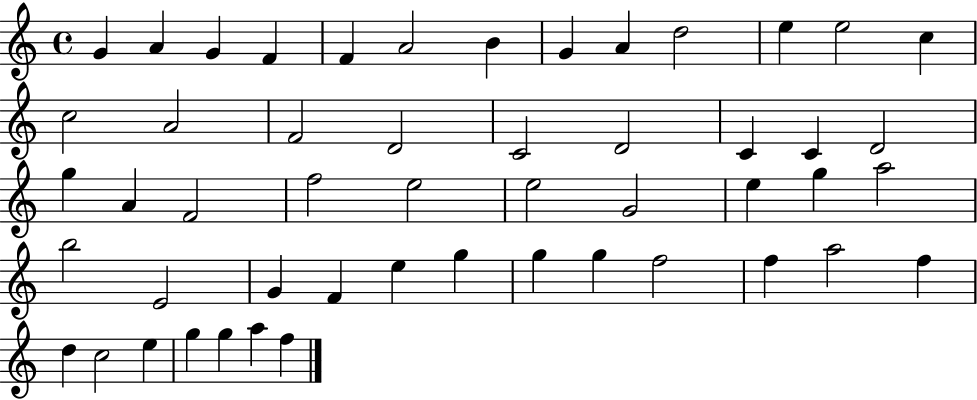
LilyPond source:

{
  \clef treble
  \time 4/4
  \defaultTimeSignature
  \key c \major
  g'4 a'4 g'4 f'4 | f'4 a'2 b'4 | g'4 a'4 d''2 | e''4 e''2 c''4 | \break c''2 a'2 | f'2 d'2 | c'2 d'2 | c'4 c'4 d'2 | \break g''4 a'4 f'2 | f''2 e''2 | e''2 g'2 | e''4 g''4 a''2 | \break b''2 e'2 | g'4 f'4 e''4 g''4 | g''4 g''4 f''2 | f''4 a''2 f''4 | \break d''4 c''2 e''4 | g''4 g''4 a''4 f''4 | \bar "|."
}